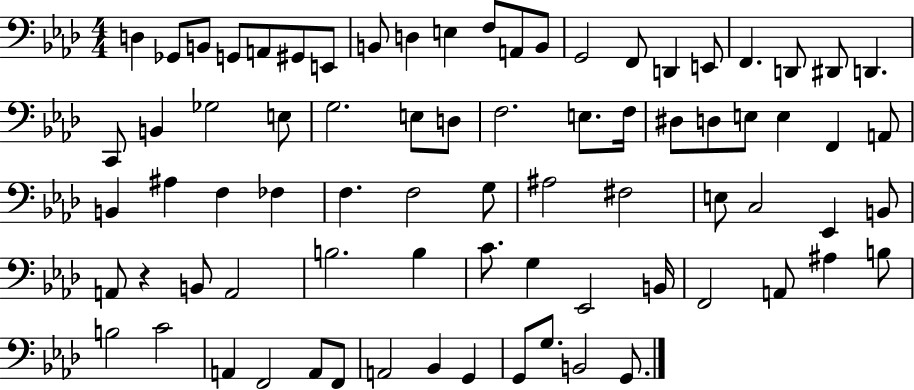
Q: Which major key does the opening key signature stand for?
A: Ab major